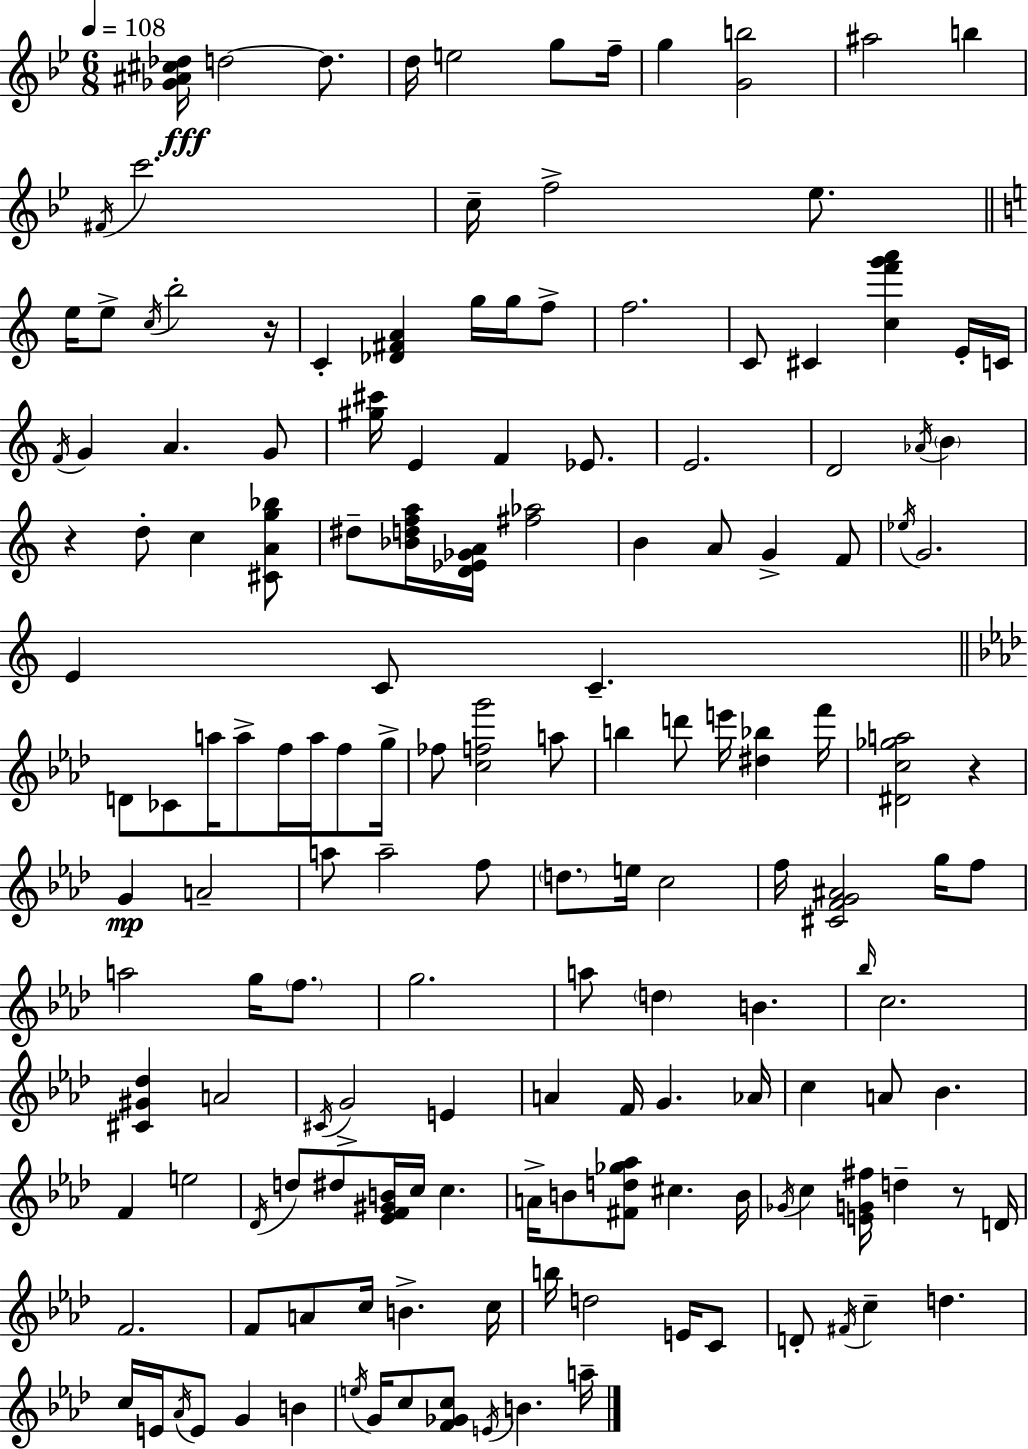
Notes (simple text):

[Gb4,A#4,C#5,Db5]/s D5/h D5/e. D5/s E5/h G5/e F5/s G5/q [G4,B5]/h A#5/h B5/q {F#4/s} C6/h. C5/s F5/h Eb5/e. E5/s E5/e {C5/s} B5/h R/s C4/q [Db4,F#4,A4]/q G5/s G5/s F5/e F5/h. C4/e C#4/q [C5,F6,G6,A6]/q E4/s C4/s {F4/s} G4/q A4/q. G4/e [G#5,C#6]/s E4/q F4/q Eb4/e. E4/h. D4/h {Ab4/s} B4/q R/q D5/e C5/q [C#4,A4,G5,Bb5]/e D#5/e [Bb4,D5,F5,A5]/s [D4,Eb4,Gb4,A4]/s [F#5,Ab5]/h B4/q A4/e G4/q F4/e {Eb5/s} G4/h. E4/q C4/e C4/q. D4/e Cb4/e A5/s A5/e F5/s A5/s F5/e G5/s Fb5/e [C5,F5,G6]/h A5/e B5/q D6/e E6/s [D#5,Bb5]/q F6/s [D#4,C5,Gb5,A5]/h R/q G4/q A4/h A5/e A5/h F5/e D5/e. E5/s C5/h F5/s [C#4,F4,G4,A#4]/h G5/s F5/e A5/h G5/s F5/e. G5/h. A5/e D5/q B4/q. {Bb5/s} C5/h. [C#4,G#4,Db5]/q A4/h {C#4/s} G4/h E4/q A4/q F4/s G4/q. Ab4/s C5/q A4/e Bb4/q. F4/q E5/h {Db4/s} D5/e D#5/e [Eb4,F4,G#4,B4]/s C5/s C5/q. A4/s B4/e [F#4,D5,Gb5,Ab5]/e C#5/q. B4/s {Gb4/s} C5/q [E4,G4,F#5]/s D5/q R/e D4/s F4/h. F4/e A4/e C5/s B4/q. C5/s B5/s D5/h E4/s C4/e D4/e {F#4/s} C5/q D5/q. C5/s E4/s {Ab4/s} E4/e G4/q B4/q {E5/s} G4/s C5/e [F4,Gb4,C5]/e {E4/s} B4/q. A5/s